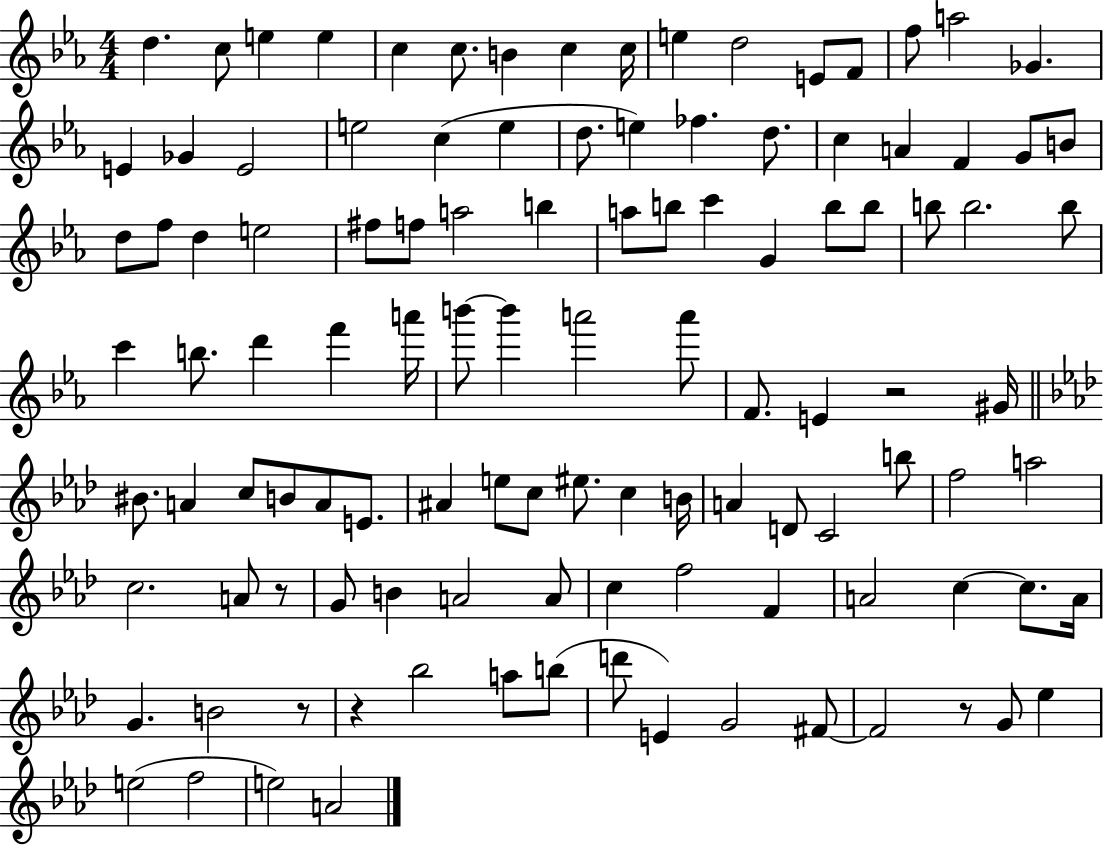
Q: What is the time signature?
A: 4/4